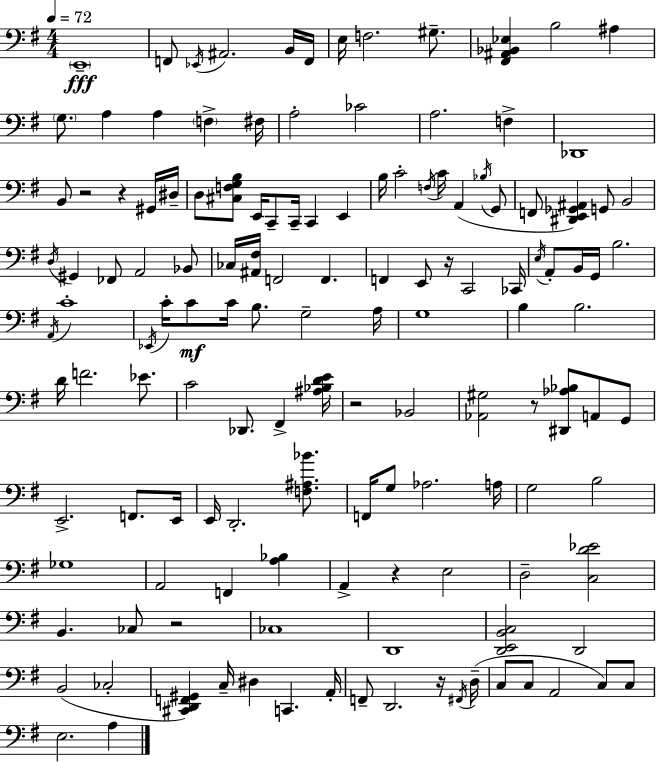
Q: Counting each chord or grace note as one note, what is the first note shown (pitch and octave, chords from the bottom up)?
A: E2